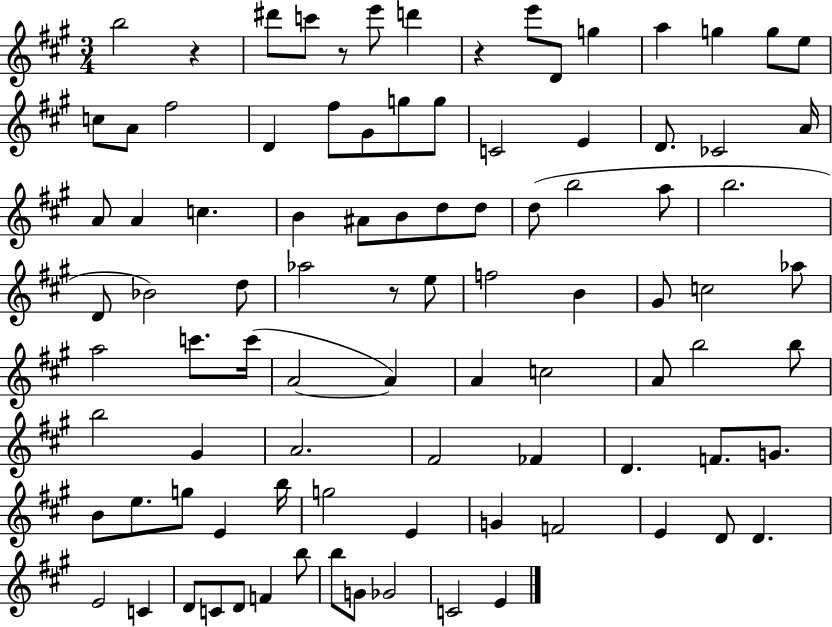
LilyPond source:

{
  \clef treble
  \numericTimeSignature
  \time 3/4
  \key a \major
  b''2 r4 | dis'''8 c'''8 r8 e'''8 d'''4 | r4 e'''8 d'8 g''4 | a''4 g''4 g''8 e''8 | \break c''8 a'8 fis''2 | d'4 fis''8 gis'8 g''8 g''8 | c'2 e'4 | d'8. ces'2 a'16 | \break a'8 a'4 c''4. | b'4 ais'8 b'8 d''8 d''8 | d''8( b''2 a''8 | b''2. | \break d'8 bes'2) d''8 | aes''2 r8 e''8 | f''2 b'4 | gis'8 c''2 aes''8 | \break a''2 c'''8. c'''16( | a'2~ a'4) | a'4 c''2 | a'8 b''2 b''8 | \break b''2 gis'4 | a'2. | fis'2 fes'4 | d'4. f'8. g'8. | \break b'8 e''8. g''8 e'4 b''16 | g''2 e'4 | g'4 f'2 | e'4 d'8 d'4. | \break e'2 c'4 | d'8 c'8 d'8 f'4 b''8 | b''8 g'8 ges'2 | c'2 e'4 | \break \bar "|."
}